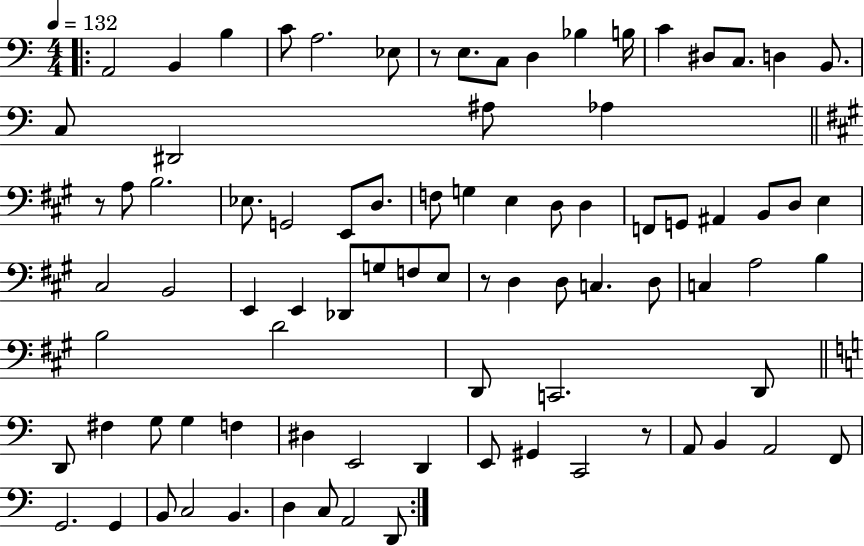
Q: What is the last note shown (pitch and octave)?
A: D2